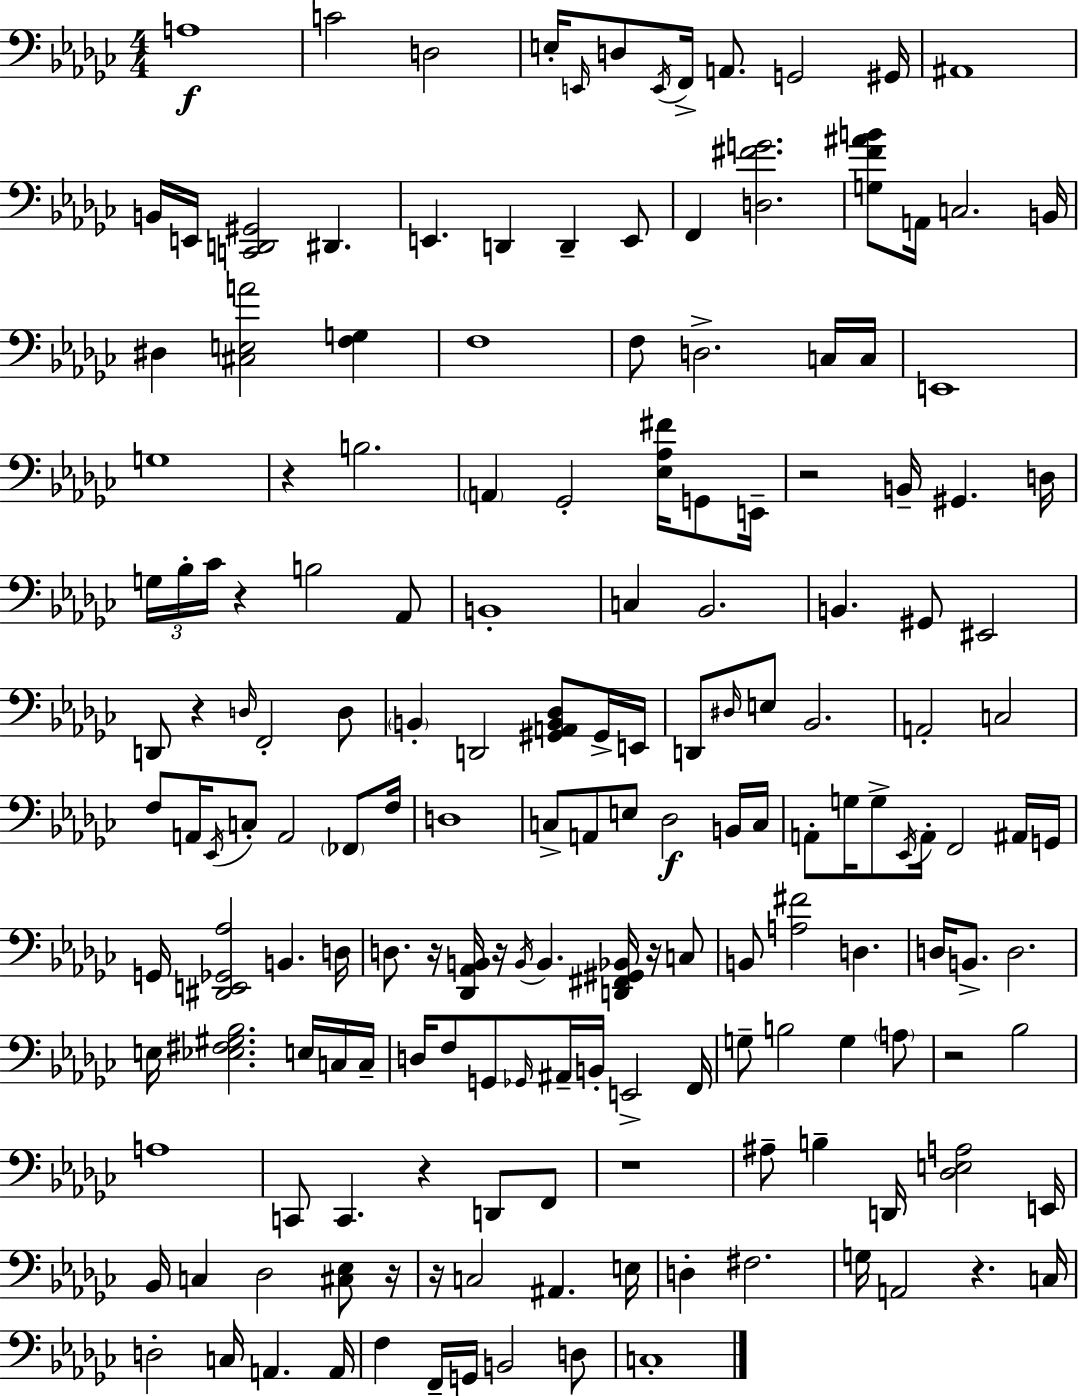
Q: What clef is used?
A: bass